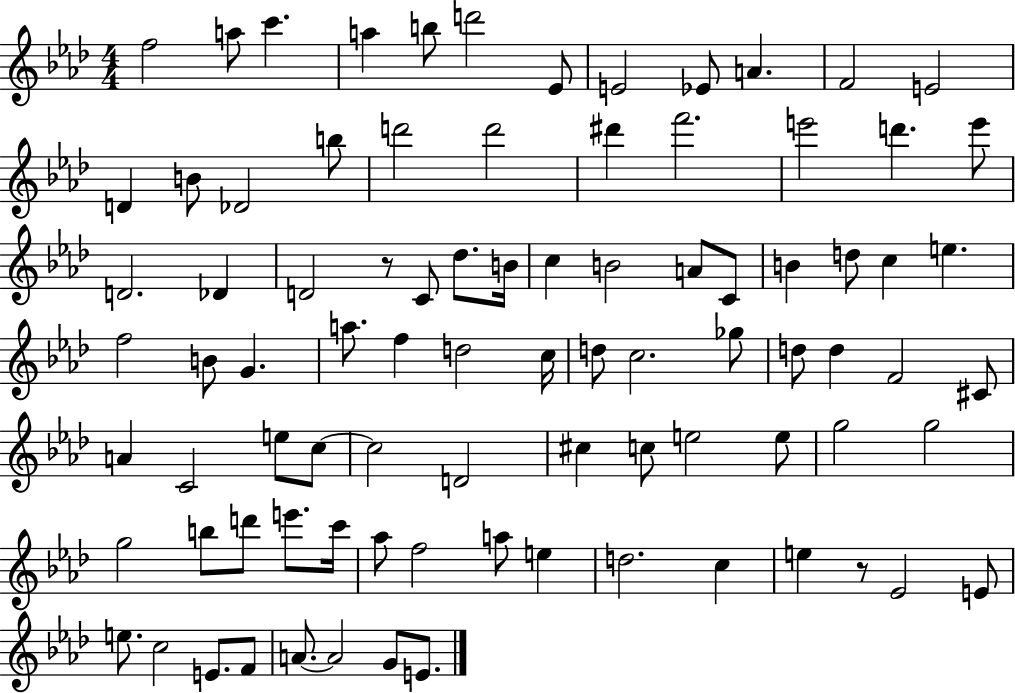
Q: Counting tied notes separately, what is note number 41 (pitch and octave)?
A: A5